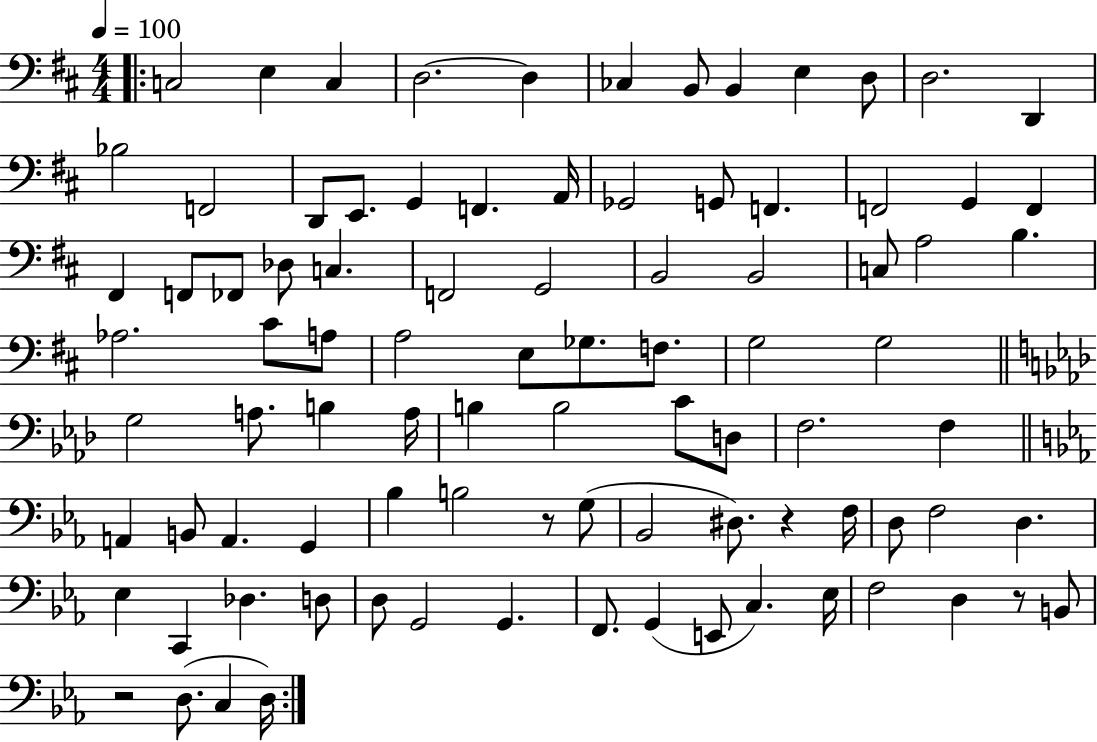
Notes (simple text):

C3/h E3/q C3/q D3/h. D3/q Cb3/q B2/e B2/q E3/q D3/e D3/h. D2/q Bb3/h F2/h D2/e E2/e. G2/q F2/q. A2/s Gb2/h G2/e F2/q. F2/h G2/q F2/q F#2/q F2/e Fb2/e Db3/e C3/q. F2/h G2/h B2/h B2/h C3/e A3/h B3/q. Ab3/h. C#4/e A3/e A3/h E3/e Gb3/e. F3/e. G3/h G3/h G3/h A3/e. B3/q A3/s B3/q B3/h C4/e D3/e F3/h. F3/q A2/q B2/e A2/q. G2/q Bb3/q B3/h R/e G3/e Bb2/h D#3/e. R/q F3/s D3/e F3/h D3/q. Eb3/q C2/q Db3/q. D3/e D3/e G2/h G2/q. F2/e. G2/q E2/e C3/q. Eb3/s F3/h D3/q R/e B2/e R/h D3/e. C3/q D3/s